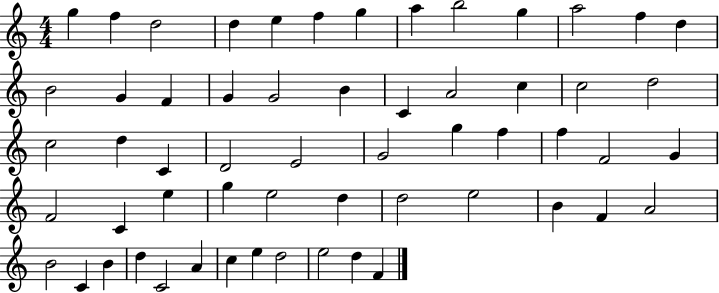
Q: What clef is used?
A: treble